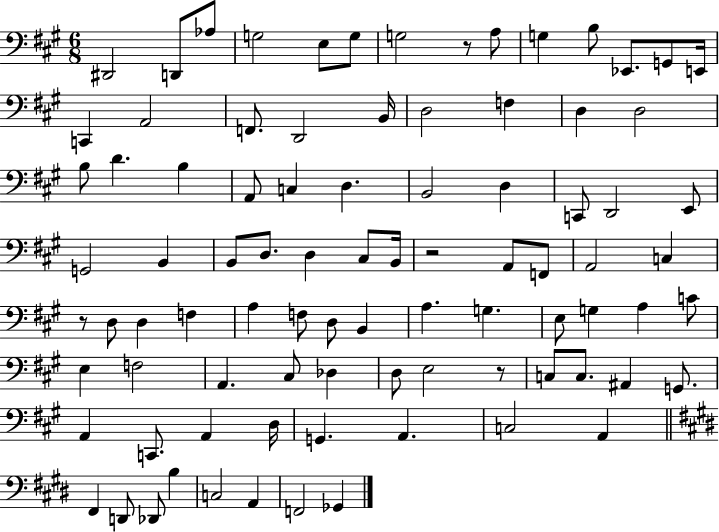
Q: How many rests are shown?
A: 4